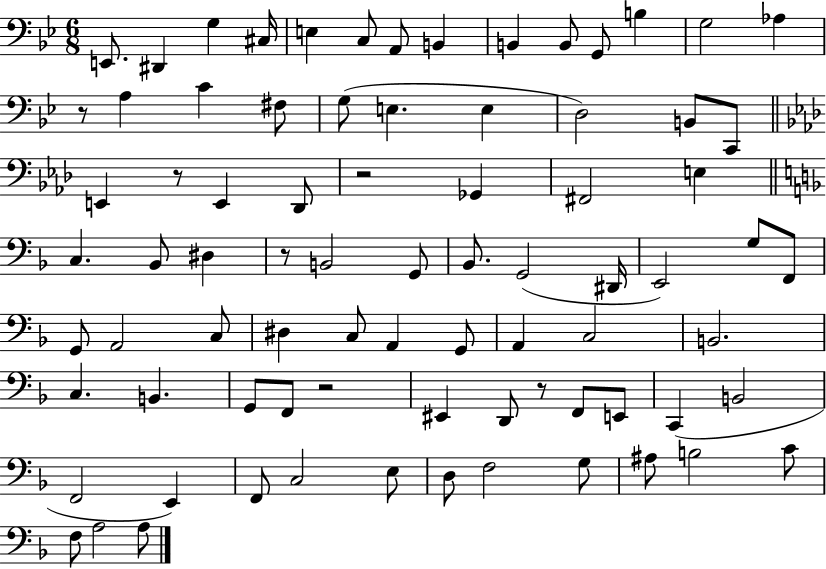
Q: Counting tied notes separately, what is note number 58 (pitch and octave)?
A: E2